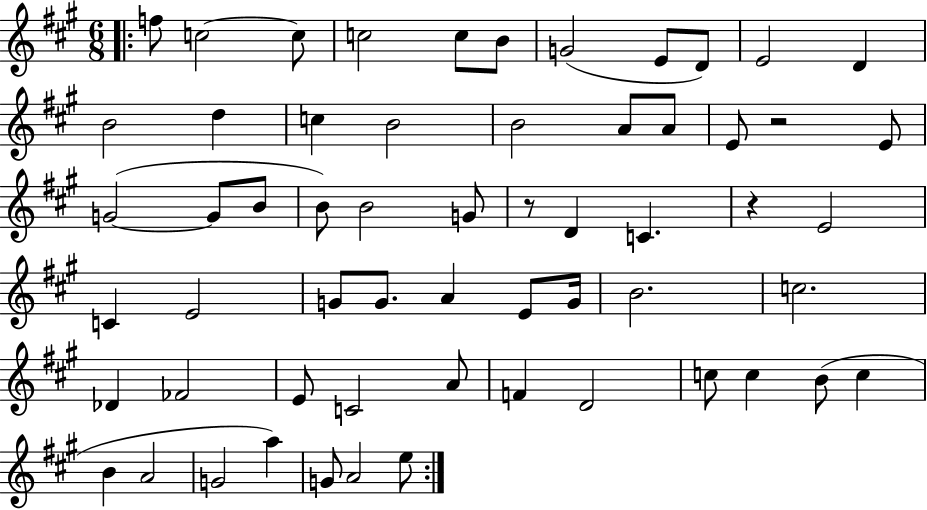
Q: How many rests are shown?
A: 3